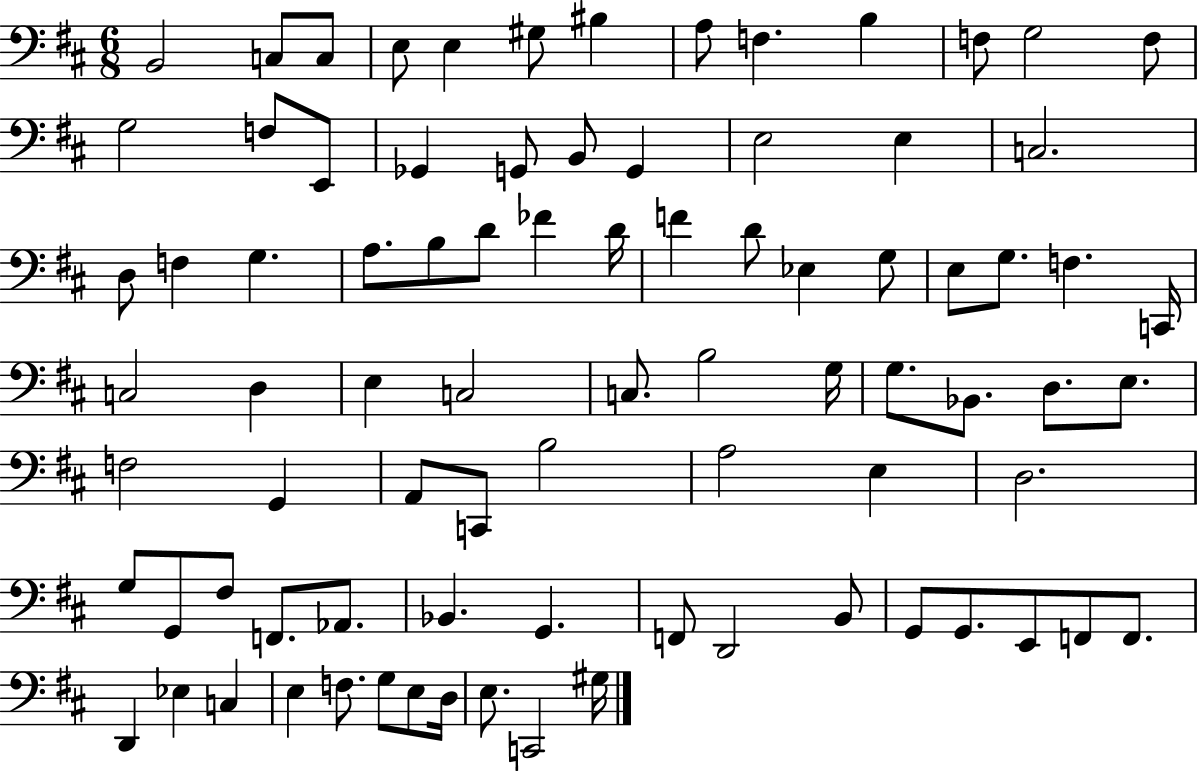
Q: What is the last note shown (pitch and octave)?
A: G#3